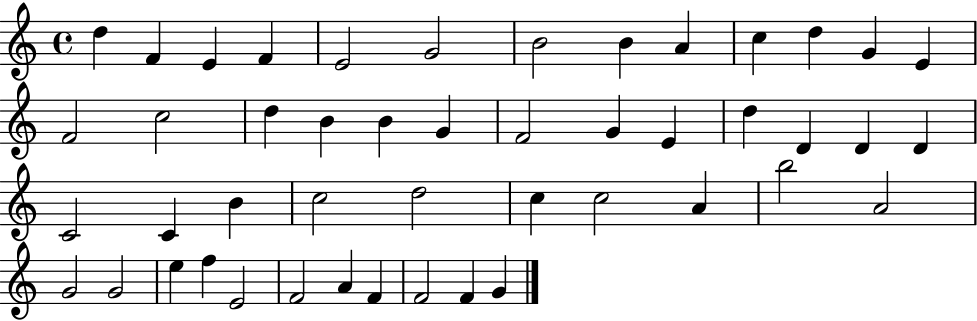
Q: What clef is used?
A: treble